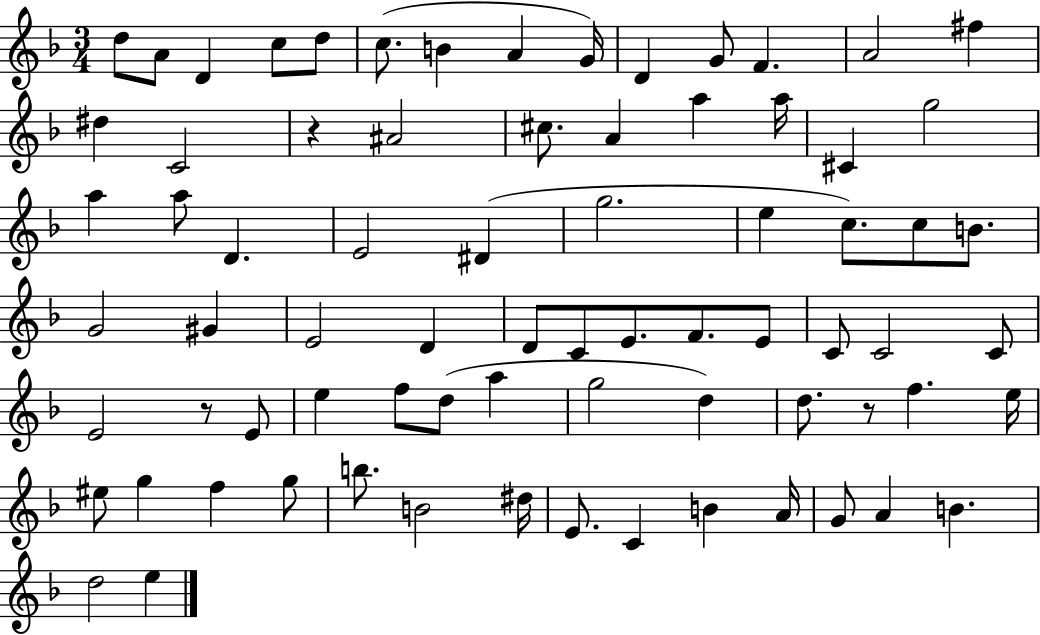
{
  \clef treble
  \numericTimeSignature
  \time 3/4
  \key f \major
  d''8 a'8 d'4 c''8 d''8 | c''8.( b'4 a'4 g'16) | d'4 g'8 f'4. | a'2 fis''4 | \break dis''4 c'2 | r4 ais'2 | cis''8. a'4 a''4 a''16 | cis'4 g''2 | \break a''4 a''8 d'4. | e'2 dis'4( | g''2. | e''4 c''8.) c''8 b'8. | \break g'2 gis'4 | e'2 d'4 | d'8 c'8 e'8. f'8. e'8 | c'8 c'2 c'8 | \break e'2 r8 e'8 | e''4 f''8 d''8( a''4 | g''2 d''4) | d''8. r8 f''4. e''16 | \break eis''8 g''4 f''4 g''8 | b''8. b'2 dis''16 | e'8. c'4 b'4 a'16 | g'8 a'4 b'4. | \break d''2 e''4 | \bar "|."
}